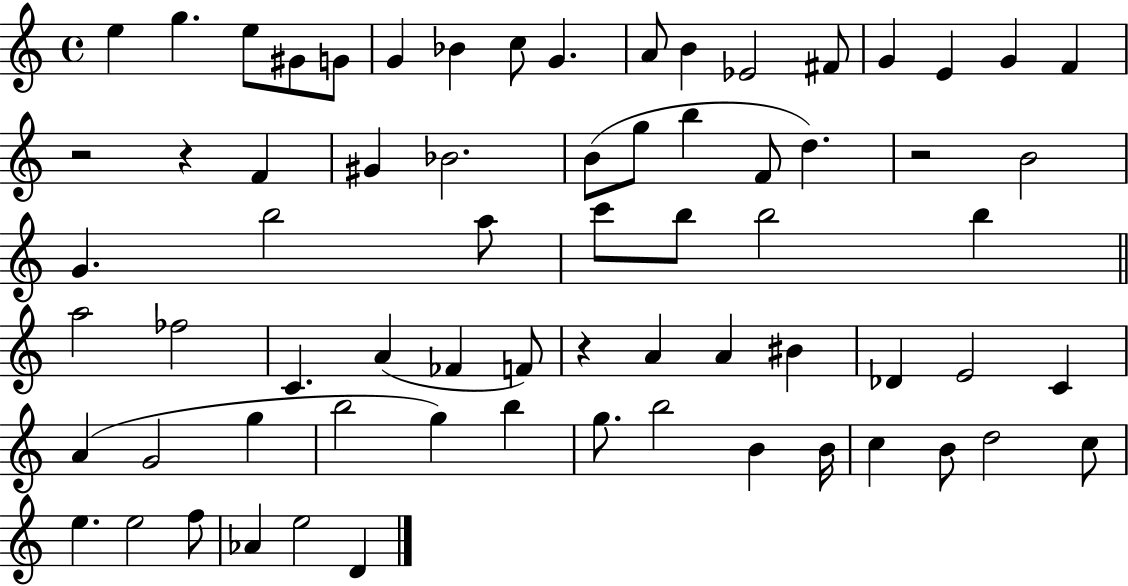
X:1
T:
M:C
L:1/8
K:C
e2 g3 e ^G =G | G2 _B2 c G3 | A B2 _E4 ^F | G2 E2 G2 F2 |
z4 z2 F2 | ^G2 _B6 | (B g b2 F d3) | z4 B4 |
G3 b4 a | c' b b4 b2 ||
K:C
a4 _f4 | C3 (A2 _F2 =F) | z2 A2 A2 ^B2 | _D2 E4 C2 |
(A2 G4 g2 | b4 g2) b2 | g3/2 b4 B2 B/2 | c2 B d4 c |
e3 e4 f | _A2 e4 D2 |]